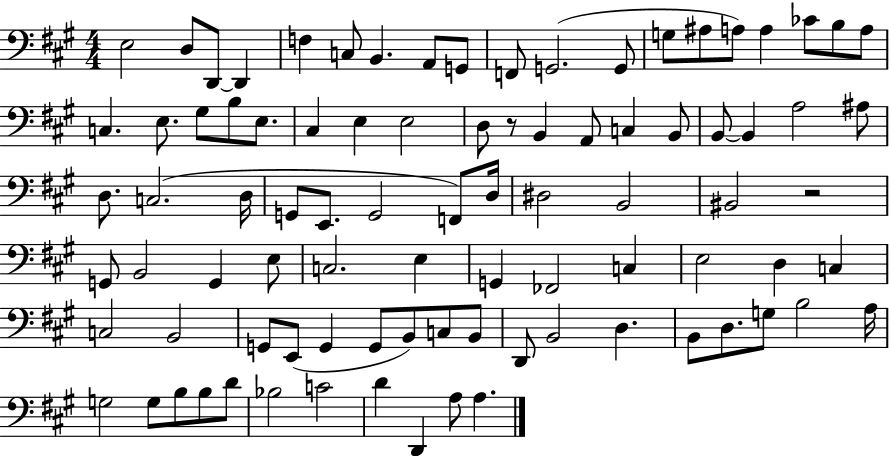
X:1
T:
M:4/4
L:1/8
K:A clef=bass
E,4 D, D,,- D,,2 | =F,2 =C, B,,3 A,, =G,, | =F,, (=G,,6 =G,, | =G, ^A, =A,) =A,2 _C B, =A, |
=C,3 E,3/2 G, B, E,3/2 | C,2 E,2 E,4 | D, z B,,2 A,, =C,2 B,, | B,,- B,,2 A,4 ^A, |
D,3/2 (=C,6 D,/2 | =G,, E,,3/2 =G,,4 =F,,) D,/2 | ^D,4 B,,4 | ^B,,4 z4 |
=G,, B,,4 =G,,2 E, | =C,6 E,2 | =G,,2 _F,,4 =C,2 | E,4 D,2 =C,2 |
=C,4 B,,4 | =G,, (E,, =G,,2 =G,, B,,) =C, B,, | D,, B,,4 D,3 | B,, D,3/2 =G, B,4 A,/2 |
=G,4 =G, B, B, D | _B,4 =C4 | D2 D,,2 A, A,3 |]